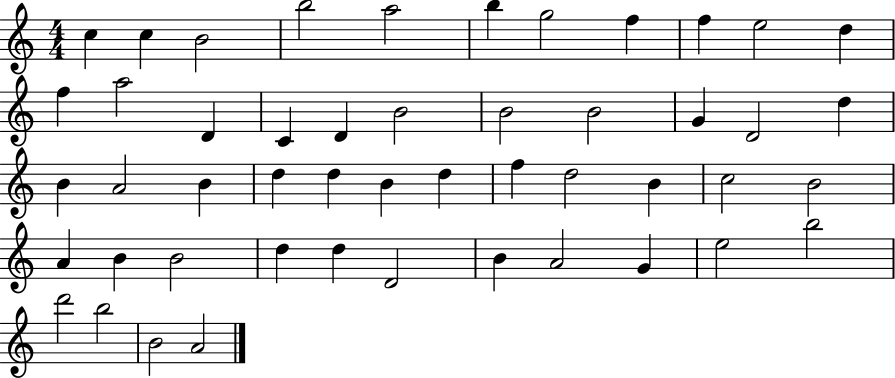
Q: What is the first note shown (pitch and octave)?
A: C5